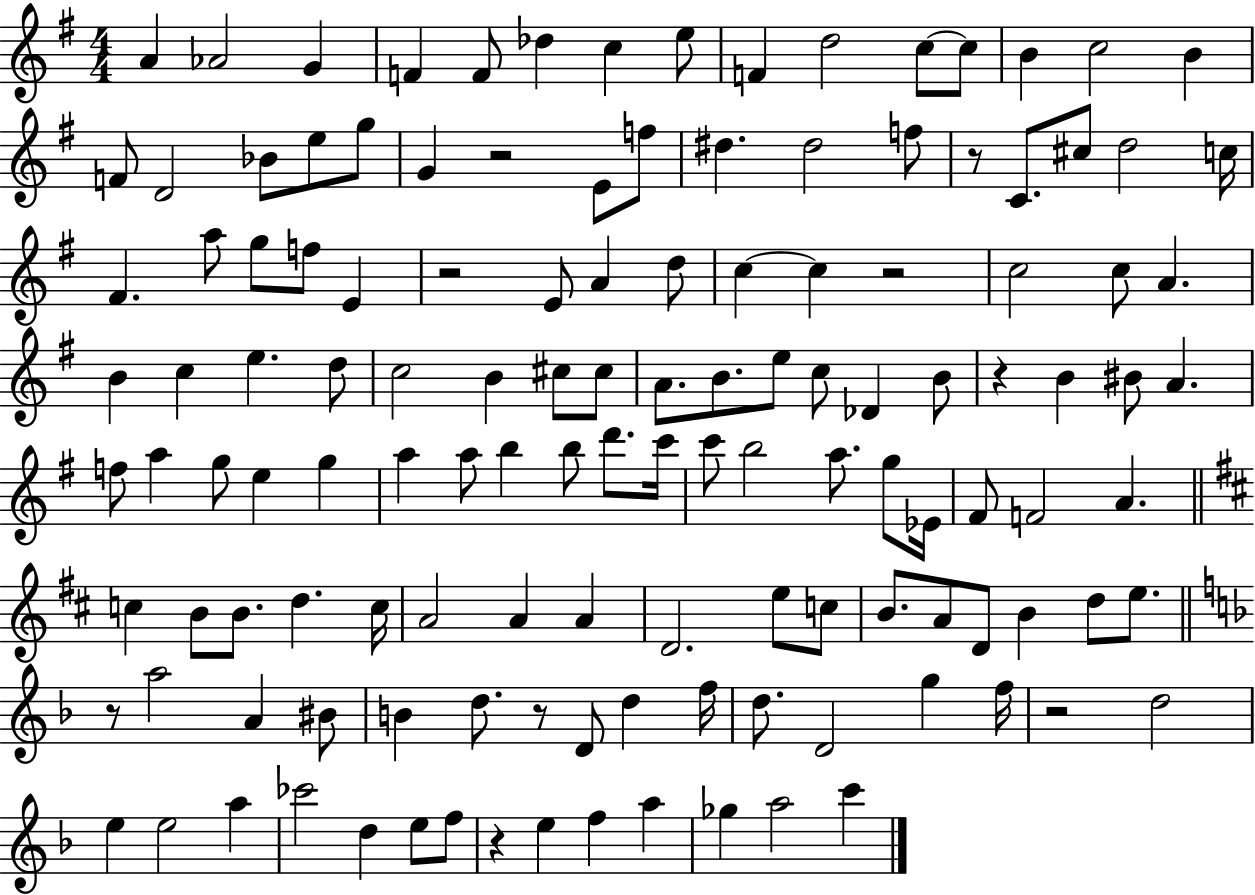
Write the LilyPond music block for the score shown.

{
  \clef treble
  \numericTimeSignature
  \time 4/4
  \key g \major
  a'4 aes'2 g'4 | f'4 f'8 des''4 c''4 e''8 | f'4 d''2 c''8~ c''8 | b'4 c''2 b'4 | \break f'8 d'2 bes'8 e''8 g''8 | g'4 r2 e'8 f''8 | dis''4. dis''2 f''8 | r8 c'8. cis''8 d''2 c''16 | \break fis'4. a''8 g''8 f''8 e'4 | r2 e'8 a'4 d''8 | c''4~ c''4 r2 | c''2 c''8 a'4. | \break b'4 c''4 e''4. d''8 | c''2 b'4 cis''8 cis''8 | a'8. b'8. e''8 c''8 des'4 b'8 | r4 b'4 bis'8 a'4. | \break f''8 a''4 g''8 e''4 g''4 | a''4 a''8 b''4 b''8 d'''8. c'''16 | c'''8 b''2 a''8. g''8 ees'16 | fis'8 f'2 a'4. | \break \bar "||" \break \key b \minor c''4 b'8 b'8. d''4. c''16 | a'2 a'4 a'4 | d'2. e''8 c''8 | b'8. a'8 d'8 b'4 d''8 e''8. | \break \bar "||" \break \key f \major r8 a''2 a'4 bis'8 | b'4 d''8. r8 d'8 d''4 f''16 | d''8. d'2 g''4 f''16 | r2 d''2 | \break e''4 e''2 a''4 | ces'''2 d''4 e''8 f''8 | r4 e''4 f''4 a''4 | ges''4 a''2 c'''4 | \break \bar "|."
}